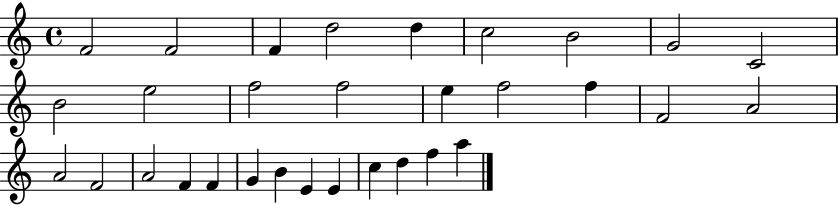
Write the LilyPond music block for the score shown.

{
  \clef treble
  \time 4/4
  \defaultTimeSignature
  \key c \major
  f'2 f'2 | f'4 d''2 d''4 | c''2 b'2 | g'2 c'2 | \break b'2 e''2 | f''2 f''2 | e''4 f''2 f''4 | f'2 a'2 | \break a'2 f'2 | a'2 f'4 f'4 | g'4 b'4 e'4 e'4 | c''4 d''4 f''4 a''4 | \break \bar "|."
}